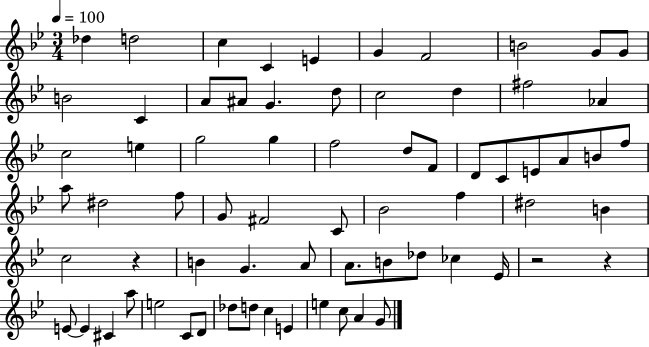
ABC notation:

X:1
T:
M:3/4
L:1/8
Q:1/4=100
K:Bb
_d2 =d4 | c2 C2 =E2 | G2 F4 | =B4 G G |
=B4 C2 | A ^A G3 d | c4 d2 | ^f4 _A2 |
c4 =e2 | g4 g2 | f4 d F | D C =E A =B f |
a ^d4 f | G ^F4 C | B4 f2 | ^d4 =B2 |
c4 z2 | =B2 G3 A | A3/2 =B _d _c2 E/2 | z4 z2 |
=E- =E2 ^C2 a | =e4 C D | _d =d c2 =E2 | =e2 c A2 G |]